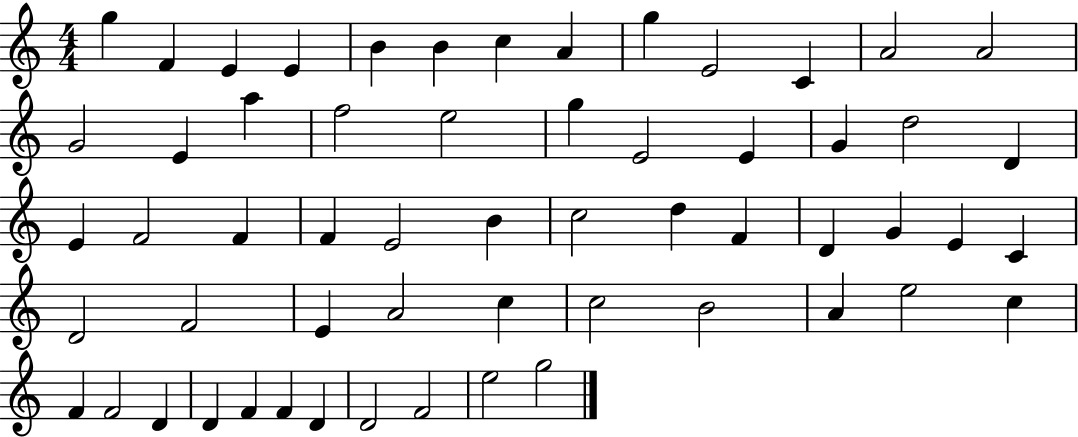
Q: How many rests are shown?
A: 0